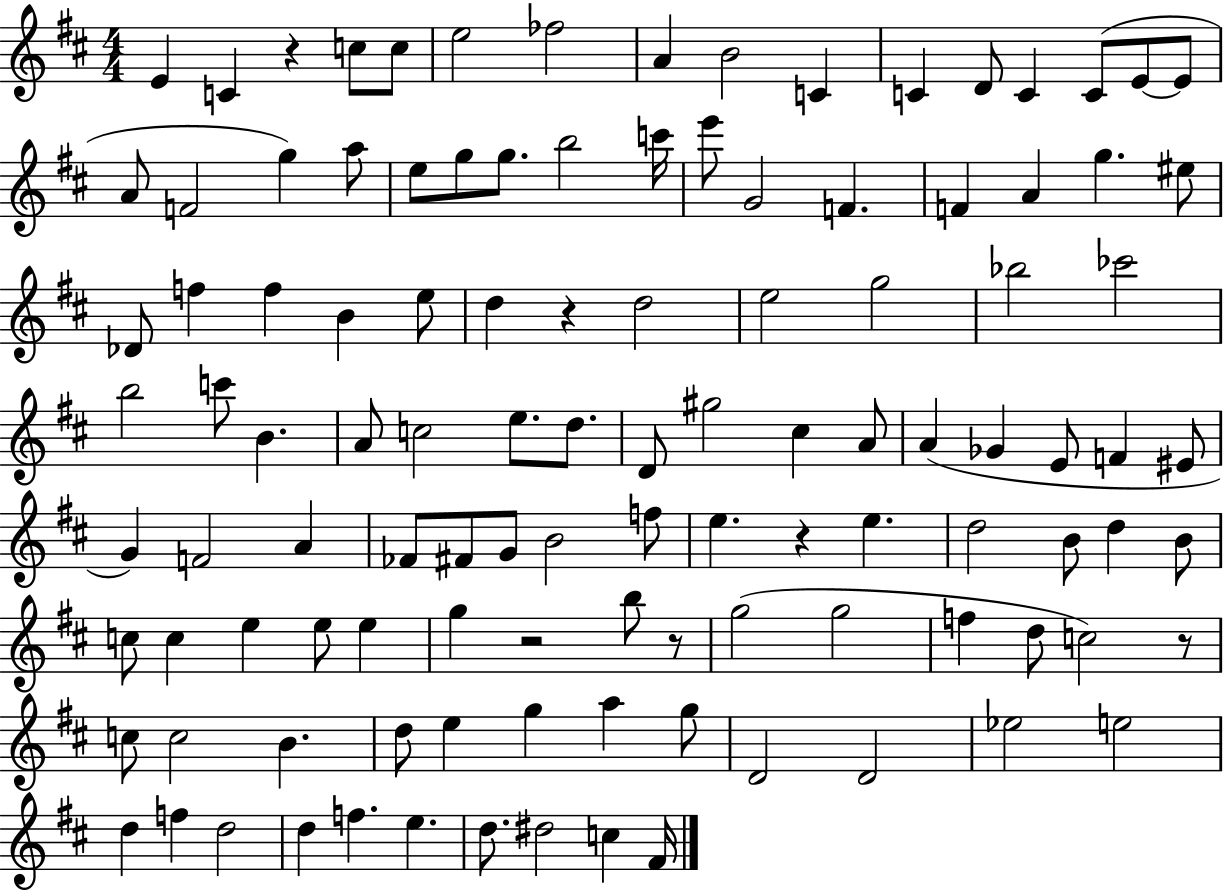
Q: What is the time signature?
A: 4/4